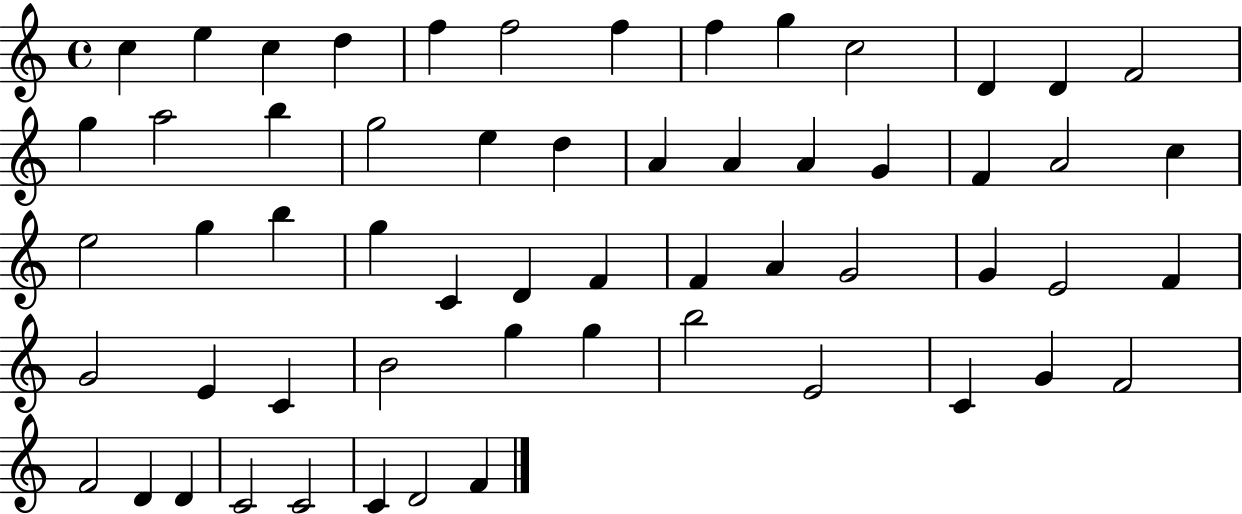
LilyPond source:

{
  \clef treble
  \time 4/4
  \defaultTimeSignature
  \key c \major
  c''4 e''4 c''4 d''4 | f''4 f''2 f''4 | f''4 g''4 c''2 | d'4 d'4 f'2 | \break g''4 a''2 b''4 | g''2 e''4 d''4 | a'4 a'4 a'4 g'4 | f'4 a'2 c''4 | \break e''2 g''4 b''4 | g''4 c'4 d'4 f'4 | f'4 a'4 g'2 | g'4 e'2 f'4 | \break g'2 e'4 c'4 | b'2 g''4 g''4 | b''2 e'2 | c'4 g'4 f'2 | \break f'2 d'4 d'4 | c'2 c'2 | c'4 d'2 f'4 | \bar "|."
}